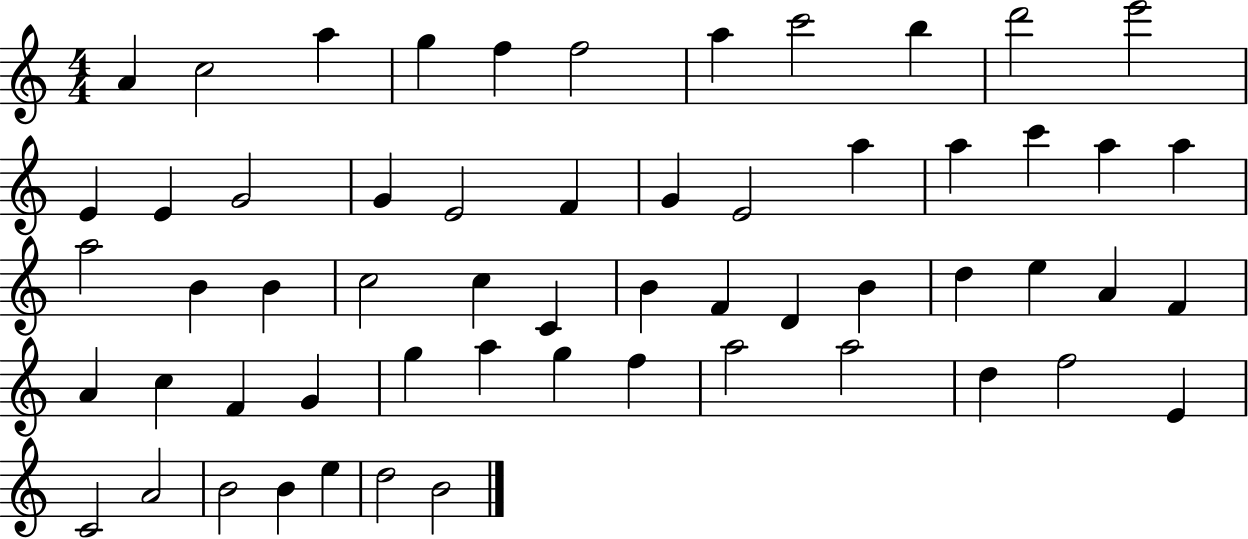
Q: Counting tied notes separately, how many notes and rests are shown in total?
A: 58